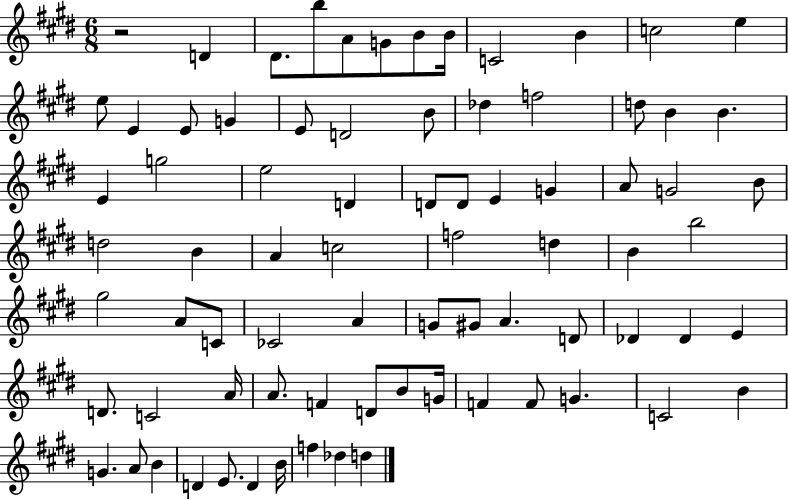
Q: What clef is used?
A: treble